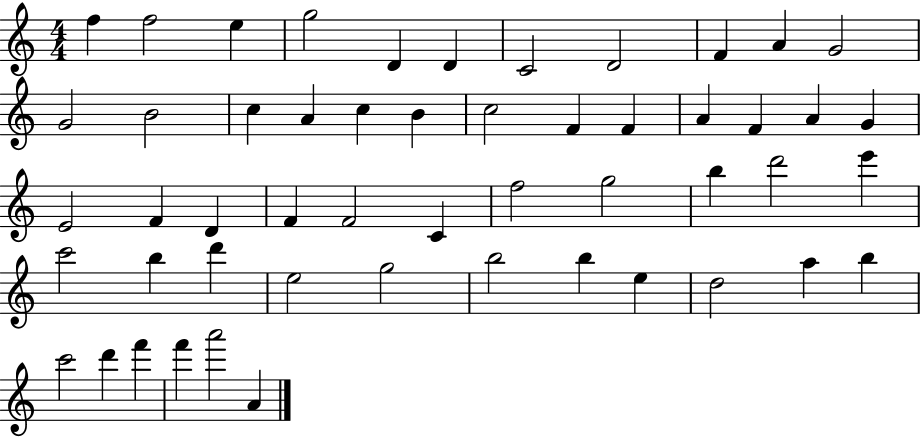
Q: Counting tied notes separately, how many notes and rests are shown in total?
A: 52